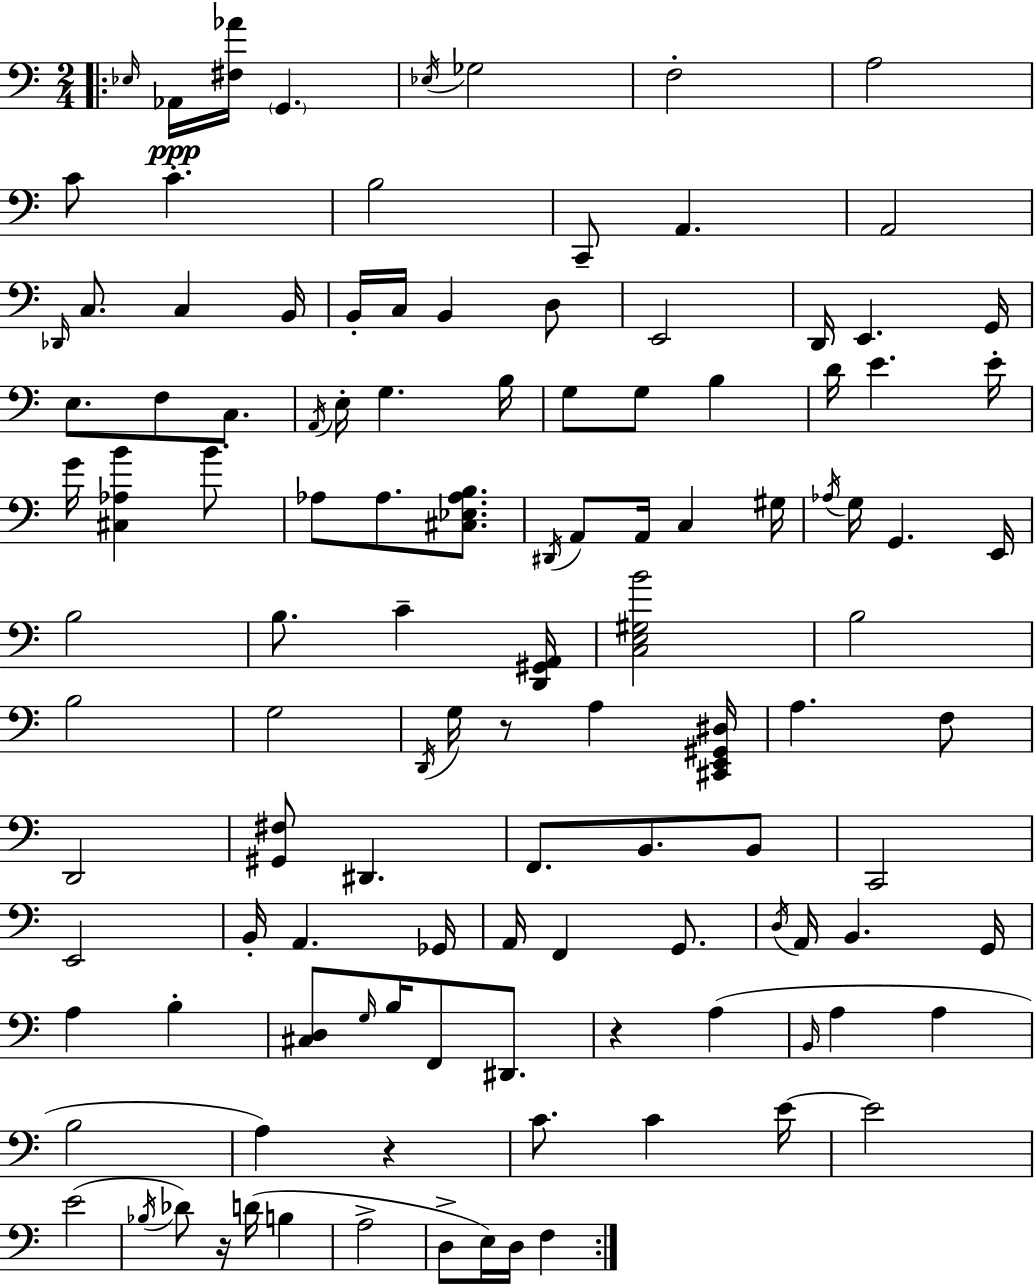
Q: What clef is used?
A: bass